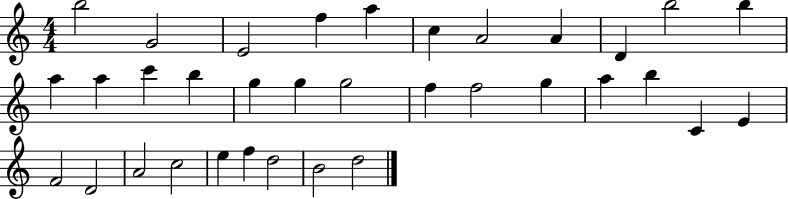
B5/h G4/h E4/h F5/q A5/q C5/q A4/h A4/q D4/q B5/h B5/q A5/q A5/q C6/q B5/q G5/q G5/q G5/h F5/q F5/h G5/q A5/q B5/q C4/q E4/q F4/h D4/h A4/h C5/h E5/q F5/q D5/h B4/h D5/h